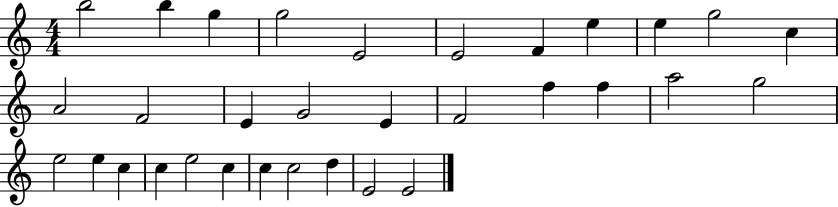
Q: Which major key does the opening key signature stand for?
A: C major